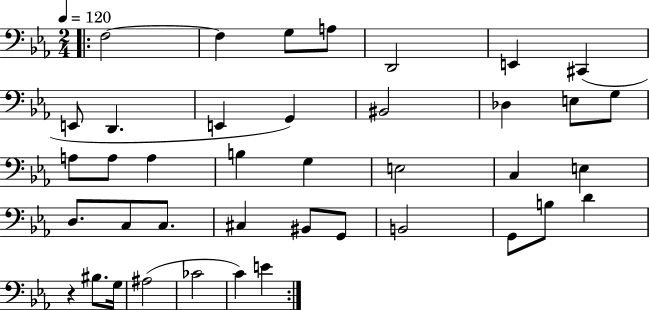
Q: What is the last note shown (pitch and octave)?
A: E4